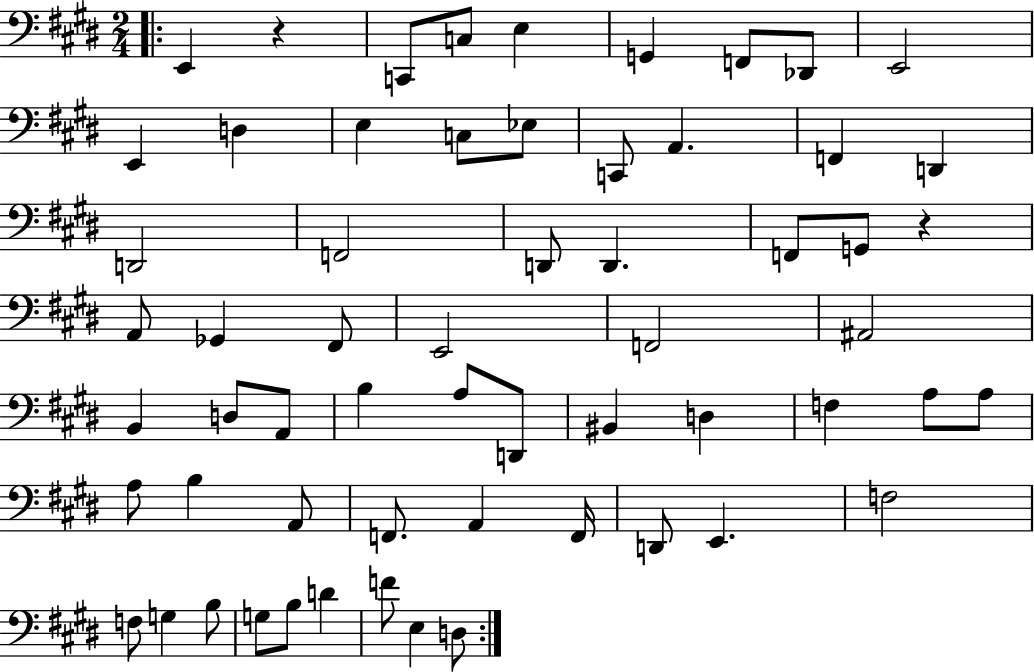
{
  \clef bass
  \numericTimeSignature
  \time 2/4
  \key e \major
  \repeat volta 2 { \bar ".|:" e,4 r4 | c,8 c8 e4 | g,4 f,8 des,8 | e,2 | \break e,4 d4 | e4 c8 ees8 | c,8 a,4. | f,4 d,4 | \break d,2 | f,2 | d,8 d,4. | f,8 g,8 r4 | \break a,8 ges,4 fis,8 | e,2 | f,2 | ais,2 | \break b,4 d8 a,8 | b4 a8 d,8 | bis,4 d4 | f4 a8 a8 | \break a8 b4 a,8 | f,8. a,4 f,16 | d,8 e,4. | f2 | \break f8 g4 b8 | g8 b8 d'4 | f'8 e4 d8 | }
}